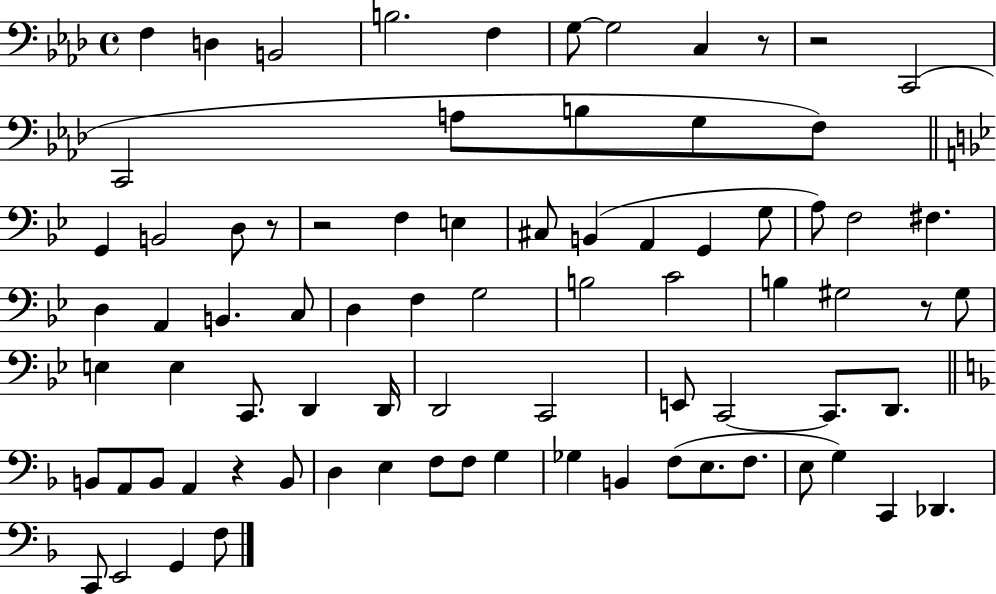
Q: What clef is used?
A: bass